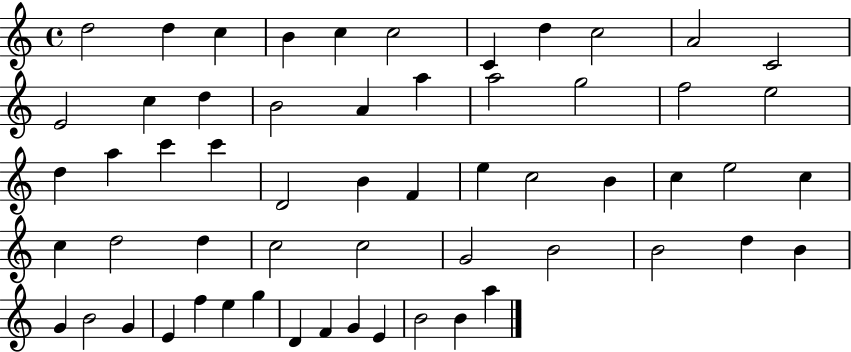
{
  \clef treble
  \time 4/4
  \defaultTimeSignature
  \key c \major
  d''2 d''4 c''4 | b'4 c''4 c''2 | c'4 d''4 c''2 | a'2 c'2 | \break e'2 c''4 d''4 | b'2 a'4 a''4 | a''2 g''2 | f''2 e''2 | \break d''4 a''4 c'''4 c'''4 | d'2 b'4 f'4 | e''4 c''2 b'4 | c''4 e''2 c''4 | \break c''4 d''2 d''4 | c''2 c''2 | g'2 b'2 | b'2 d''4 b'4 | \break g'4 b'2 g'4 | e'4 f''4 e''4 g''4 | d'4 f'4 g'4 e'4 | b'2 b'4 a''4 | \break \bar "|."
}